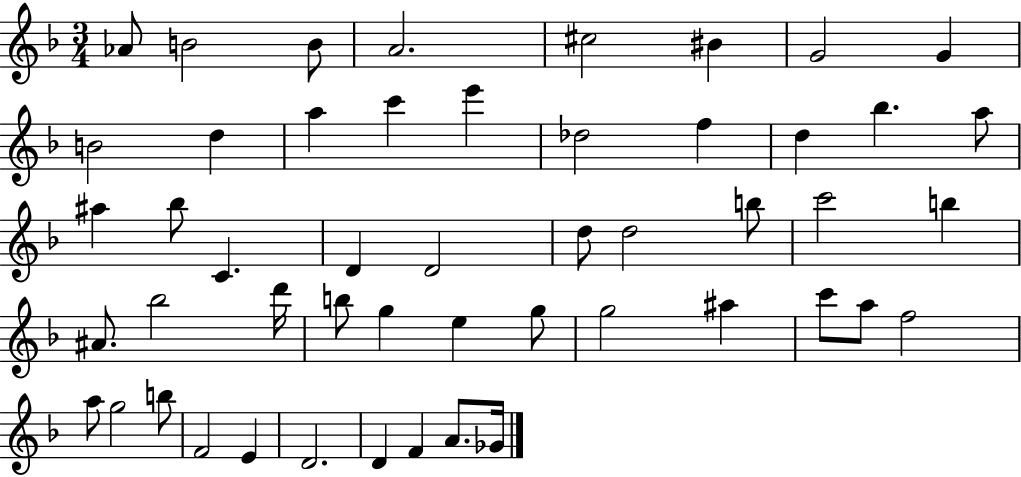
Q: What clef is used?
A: treble